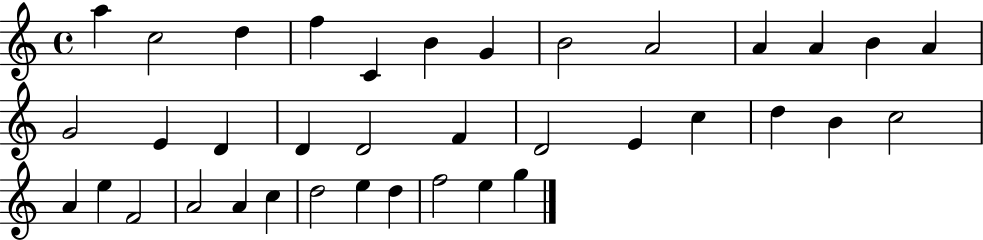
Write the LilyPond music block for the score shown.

{
  \clef treble
  \time 4/4
  \defaultTimeSignature
  \key c \major
  a''4 c''2 d''4 | f''4 c'4 b'4 g'4 | b'2 a'2 | a'4 a'4 b'4 a'4 | \break g'2 e'4 d'4 | d'4 d'2 f'4 | d'2 e'4 c''4 | d''4 b'4 c''2 | \break a'4 e''4 f'2 | a'2 a'4 c''4 | d''2 e''4 d''4 | f''2 e''4 g''4 | \break \bar "|."
}